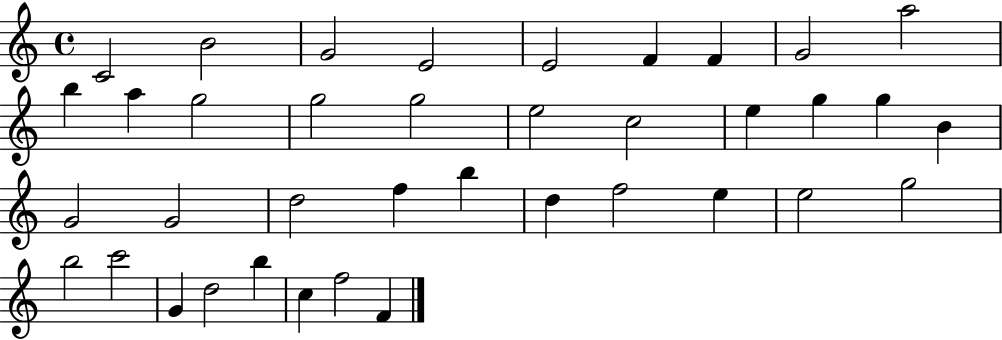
X:1
T:
M:C
L:1/8
K:C
C4 B4 | G4 E4 | E4 F2 F2 | G4 a4 |
b2 a2 g4 | g4 g4 | e4 c4 | e2 g2 g2 B2 |
G4 G4 | d4 f2 b2 | d2 f4 e2 | e4 g4 |
b4 c'4 | G2 d4 b2 | c2 f4 F2 |]